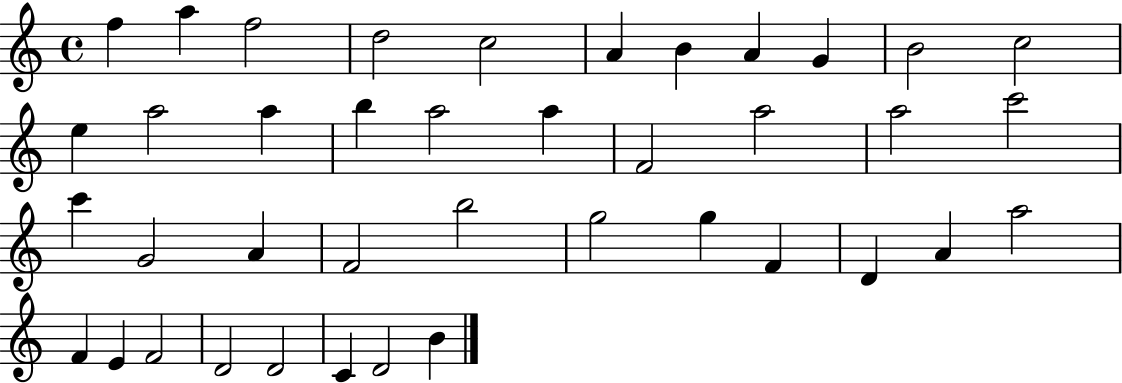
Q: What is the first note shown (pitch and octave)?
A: F5